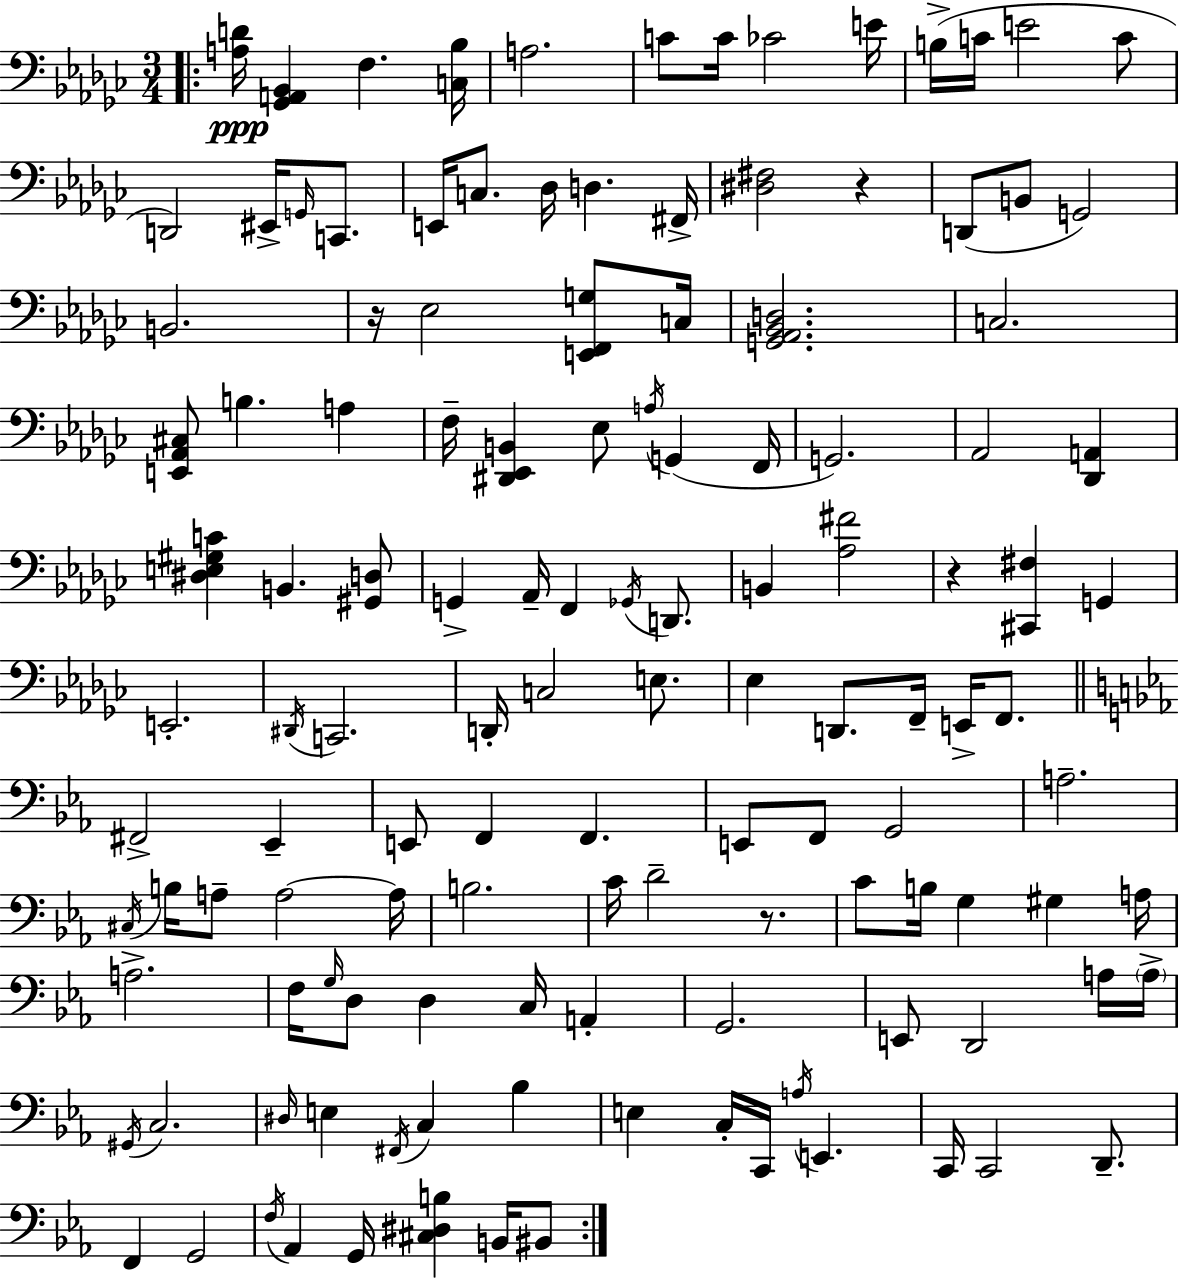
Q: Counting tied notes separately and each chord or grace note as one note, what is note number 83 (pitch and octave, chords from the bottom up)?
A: C4